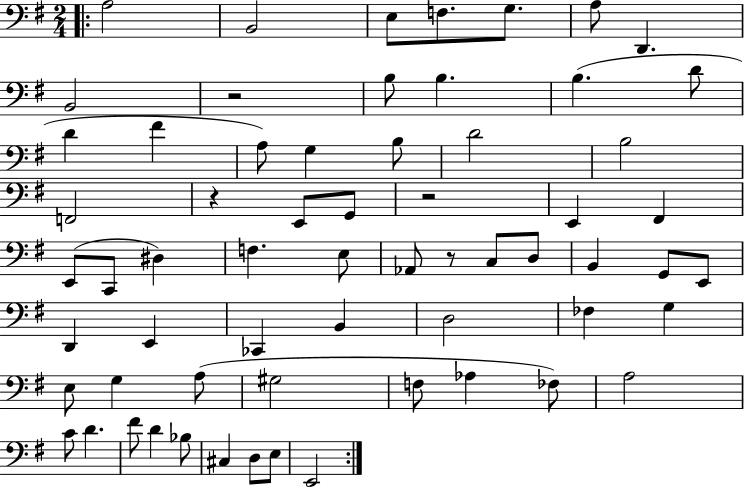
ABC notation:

X:1
T:
M:2/4
L:1/8
K:G clef=bass
|: A,4 | B,,4 | E, =F,3/2 G,3/2 | A, D,,3 |
B,,4 | z4 | B, B,3 | (B,3 D |
D2 F2 | A,) G,2 B, | D4 | B,4 |
=F,,4 | z2 E,, G,, | z4 | E,,2 F,,2 |
(E,, C,, ^D,2) | =F,3 E, | _A,, z C, D, | B,,2 G,, E,, |
D,,2 E,,2 | _C,,2 B,,2 | D,4 | _F,2 G,2 |
E, G,2 (A, | ^G,4 | =F, _A,2 _F,) | A,4 |
C D3 | F D2 _B, | ^C,2 D, E, | E,,4 :|